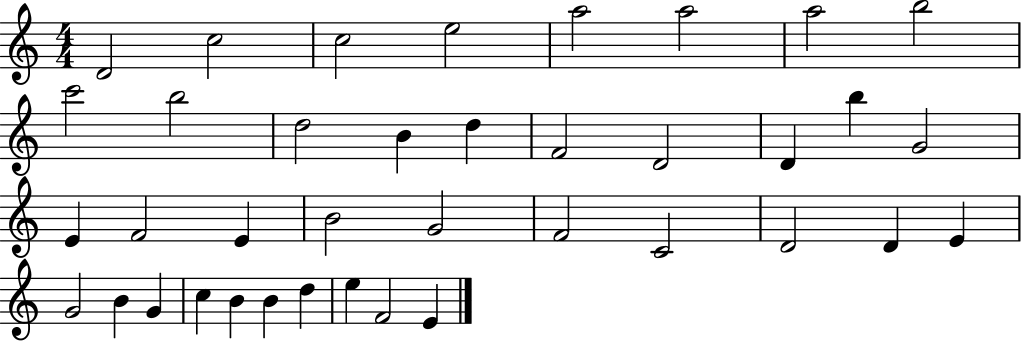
X:1
T:
M:4/4
L:1/8
K:C
D4 c4 | c4 e4 | a4 a4 | a4 b4 |
c'4 b4 | d4 B2 d2 | F4 D4 | D2 b2 G4 |
E2 F4 E2 | B4 G4 | F4 C4 | D4 D2 E2 |
G4 B2 G2 | c2 B2 B2 d2 | e2 F4 E2 |]